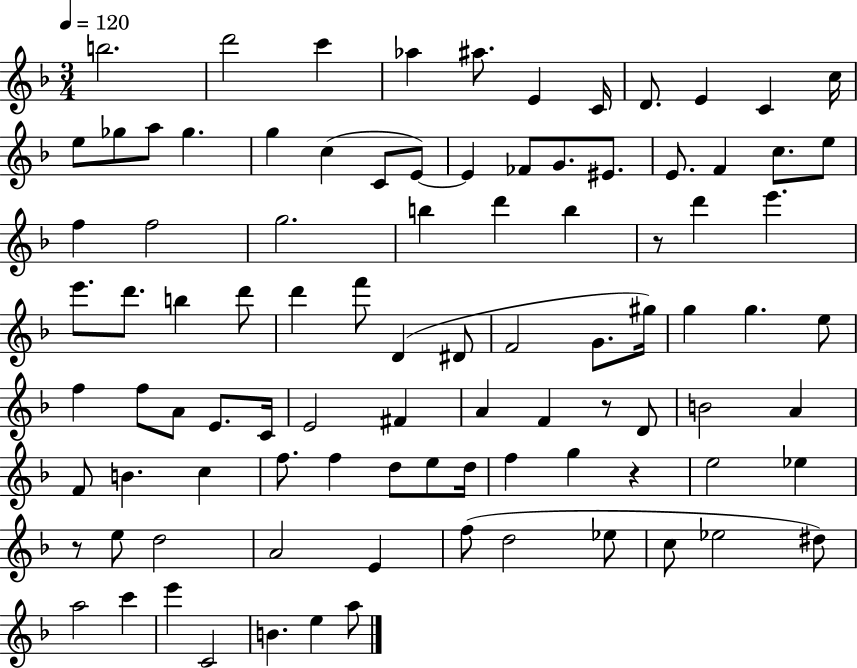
X:1
T:
M:3/4
L:1/8
Q:1/4=120
K:F
=b6 | d'4 c'2 | _a2 ^a3/2 E2 C/2 | D3/2 E2 C2 c/2 |
e _g a _g3 | g2 (c2 C E-) | E2 _F G3/2 ^E3/2 | E3/2 F2 c3/2 e |
f2 f4 | g6 | =b2 d'2 =b2 | z d'2 e'3 |
e'3/2 d'3/2 =b2 d' | d'2 f' (D2 ^D | F4 G3/2 ^g/2) | g2 g3 e |
f2 f A E3/2 C/2 | E4 ^F2 | A2 F2 z D | =B4 A2 |
F =B3 c2 | f3/2 f2 d e d/2 | f2 g2 z2 | e4 _e2 |
z e d4 | A4 E2 | (f d4 _e | c _e4 ^d) |
a4 c'2 | e'2 C4 | =B3 e2 a |]